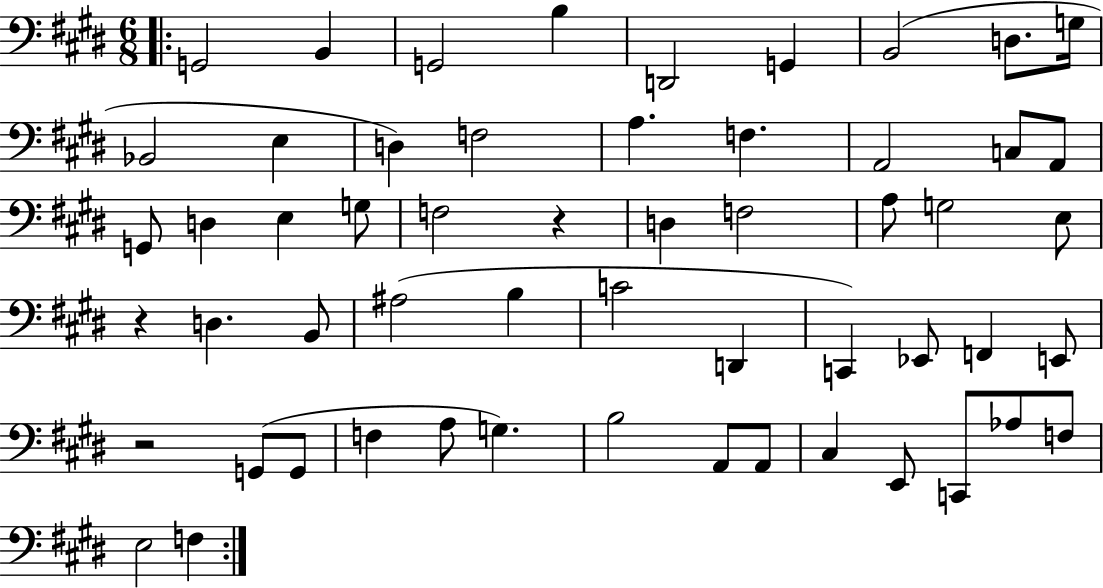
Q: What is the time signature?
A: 6/8